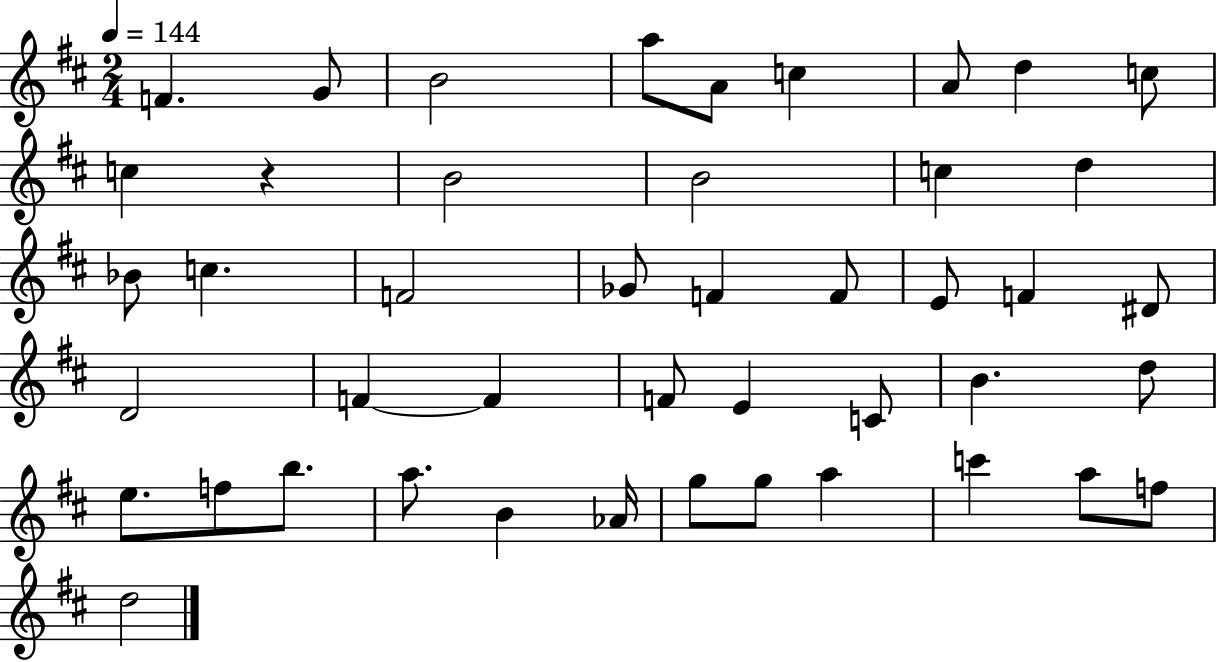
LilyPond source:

{
  \clef treble
  \numericTimeSignature
  \time 2/4
  \key d \major
  \tempo 4 = 144
  f'4. g'8 | b'2 | a''8 a'8 c''4 | a'8 d''4 c''8 | \break c''4 r4 | b'2 | b'2 | c''4 d''4 | \break bes'8 c''4. | f'2 | ges'8 f'4 f'8 | e'8 f'4 dis'8 | \break d'2 | f'4~ f'4 | f'8 e'4 c'8 | b'4. d''8 | \break e''8. f''8 b''8. | a''8. b'4 aes'16 | g''8 g''8 a''4 | c'''4 a''8 f''8 | \break d''2 | \bar "|."
}